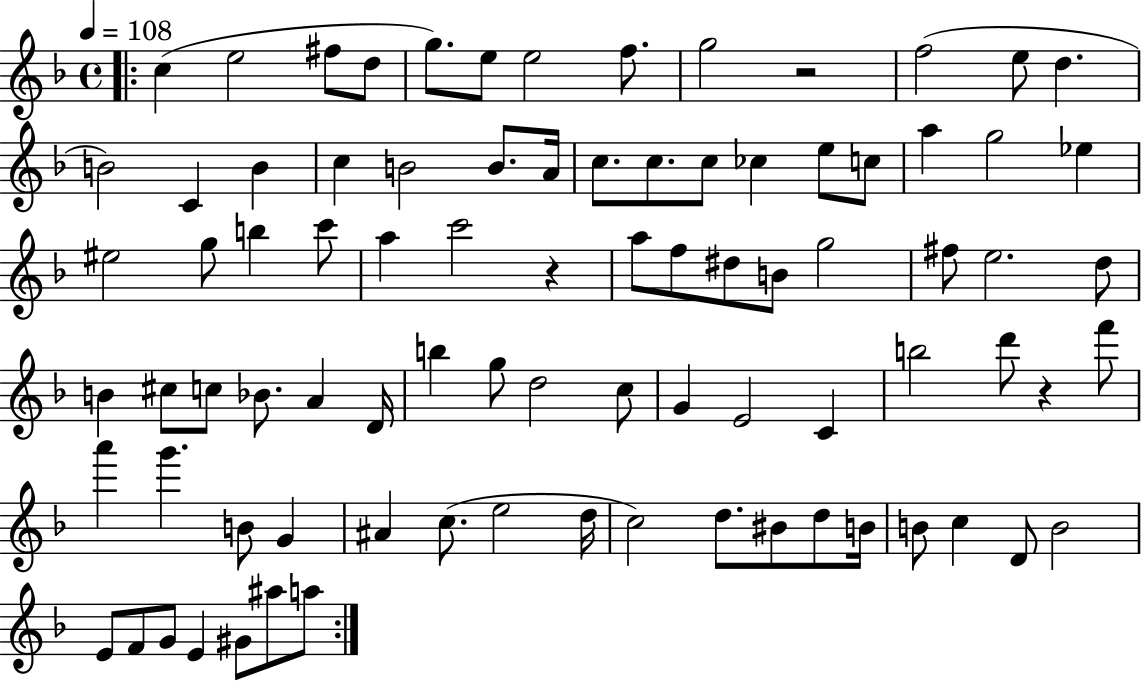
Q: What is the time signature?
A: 4/4